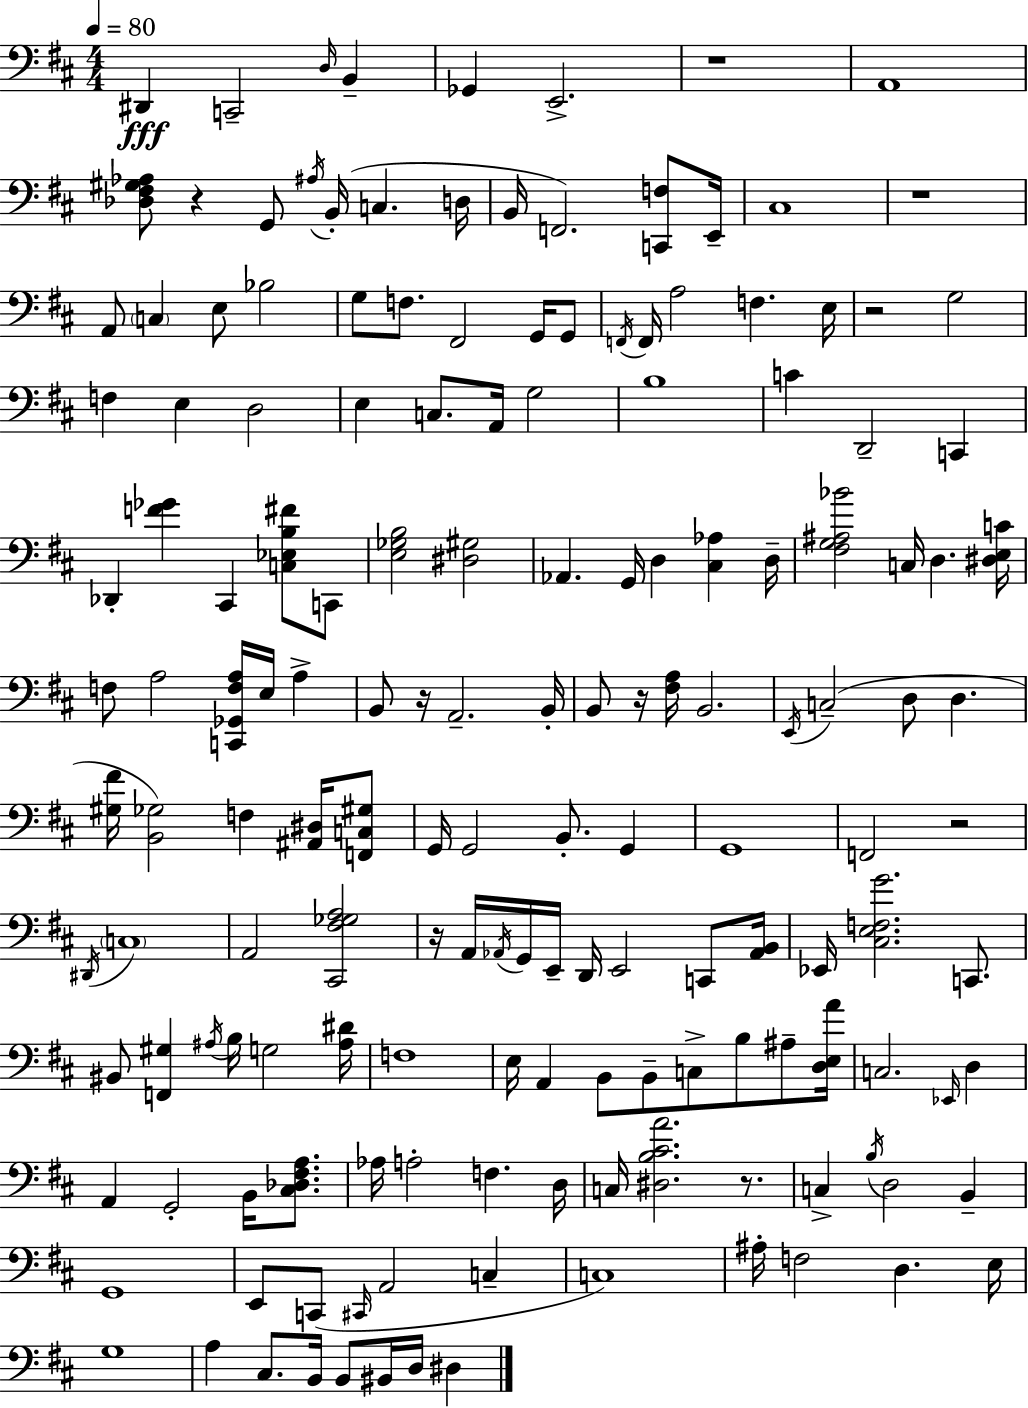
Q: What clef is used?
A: bass